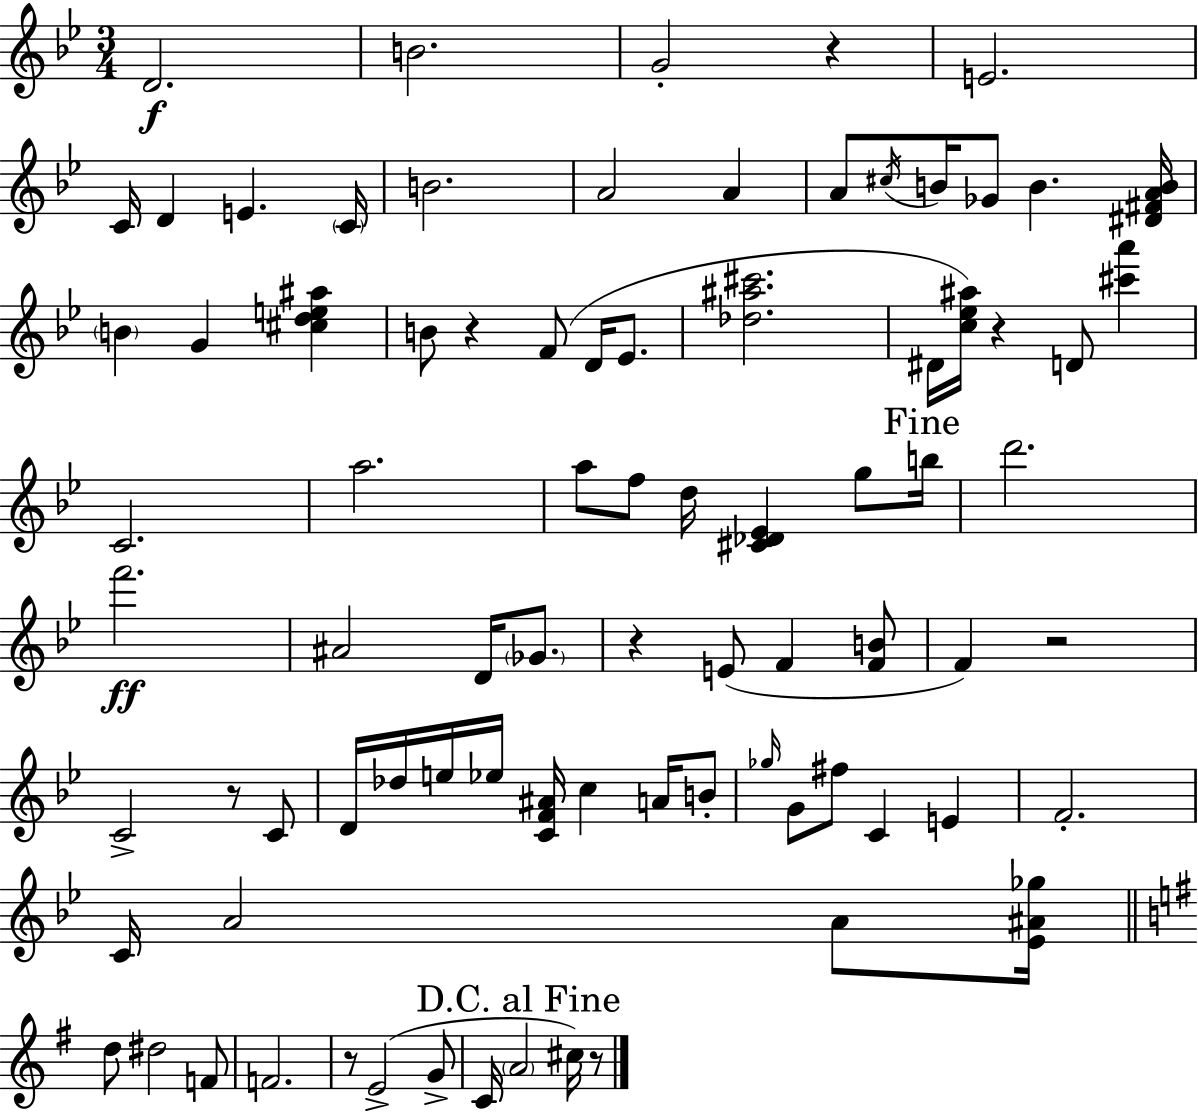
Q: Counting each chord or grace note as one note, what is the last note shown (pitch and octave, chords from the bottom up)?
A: C#5